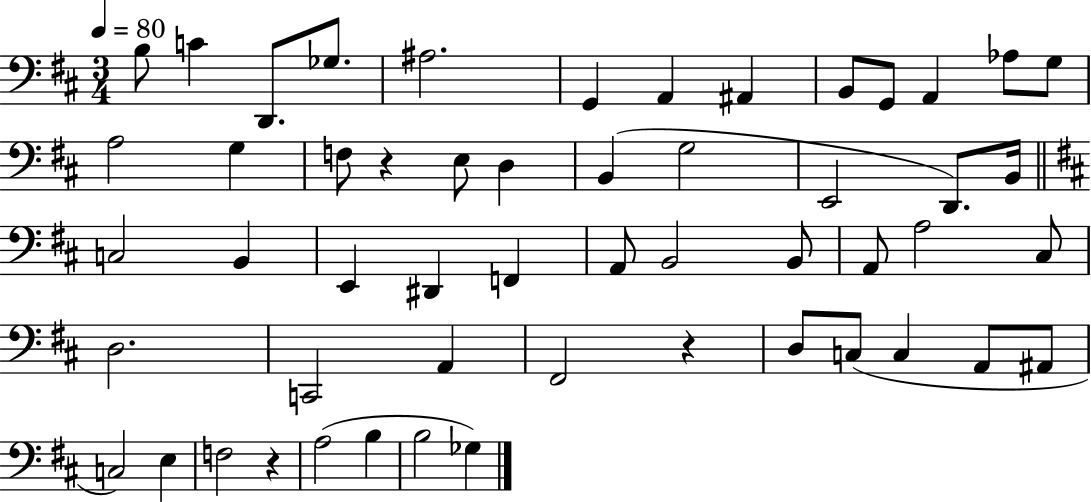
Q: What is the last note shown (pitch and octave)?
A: Gb3